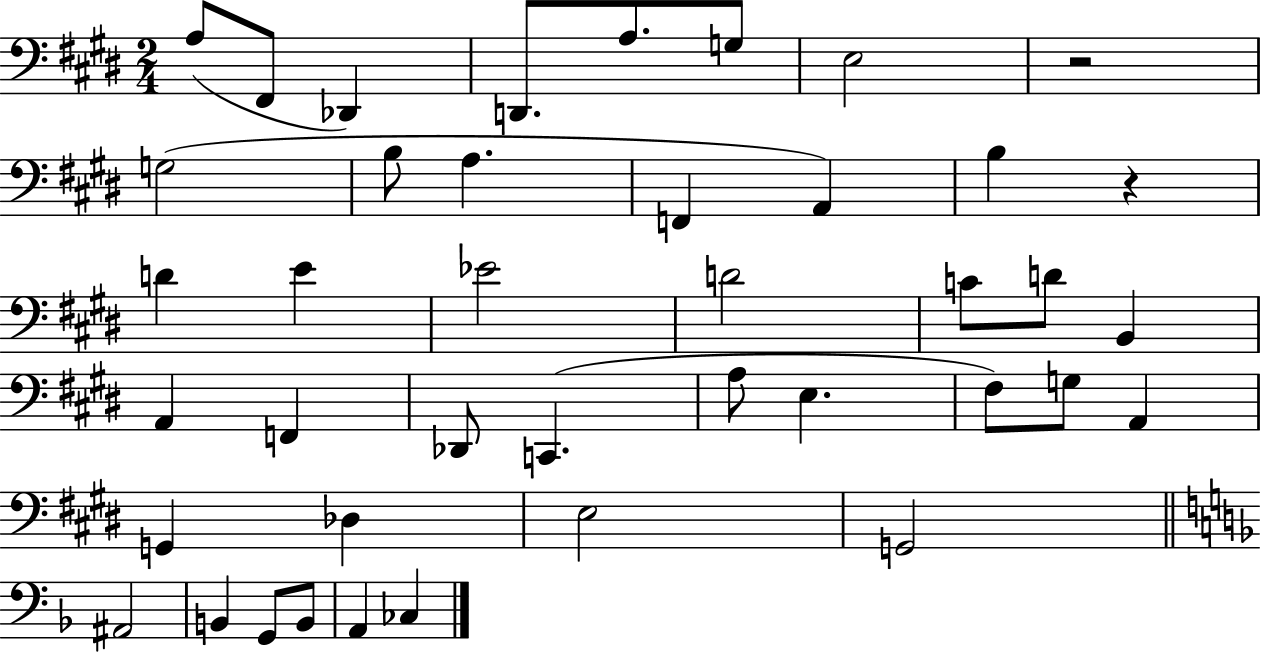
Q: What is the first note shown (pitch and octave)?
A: A3